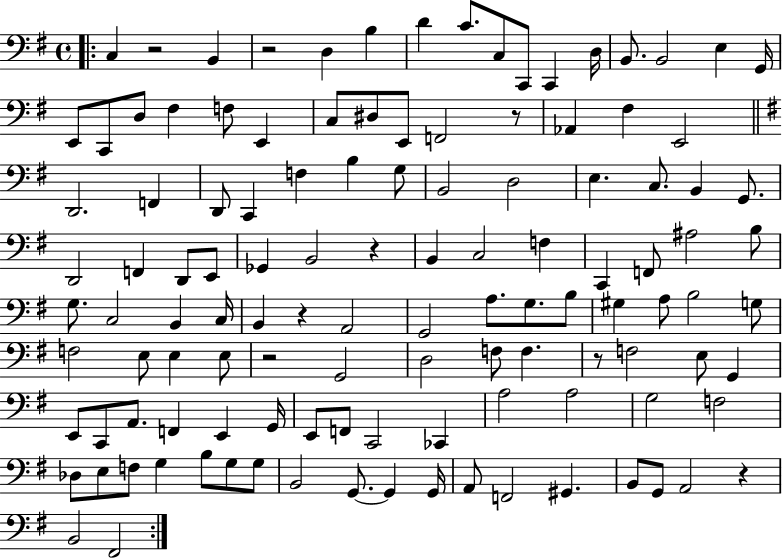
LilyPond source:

{
  \clef bass
  \time 4/4
  \defaultTimeSignature
  \key g \major
  \repeat volta 2 { \bar ".|:" c4 r2 b,4 | r2 d4 b4 | d'4 c'8. c8 c,8 c,4 d16 | b,8. b,2 e4 g,16 | \break e,8 c,8 d8 fis4 f8 e,4 | c8 dis8 e,8 f,2 r8 | aes,4 fis4 e,2 | \bar "||" \break \key e \minor d,2. f,4 | d,8 c,4 f4 b4 g8 | b,2 d2 | e4. c8. b,4 g,8. | \break d,2 f,4 d,8 e,8 | ges,4 b,2 r4 | b,4 c2 f4 | c,4 f,8 ais2 b8 | \break g8. c2 b,4 c16 | b,4 r4 a,2 | g,2 a8. g8. b8 | gis4 a8 b2 g8 | \break f2 e8 e4 e8 | r2 g,2 | d2 f8 f4. | r8 f2 e8 g,4 | \break e,8 c,8 a,8. f,4 e,4 g,16 | e,8 f,8 c,2 ces,4 | a2 a2 | g2 f2 | \break des8 e8 f8 g4 b8 g8 g8 | b,2 g,8.~ g,4 g,16 | a,8 f,2 gis,4. | b,8 g,8 a,2 r4 | \break b,2 fis,2 | }
}